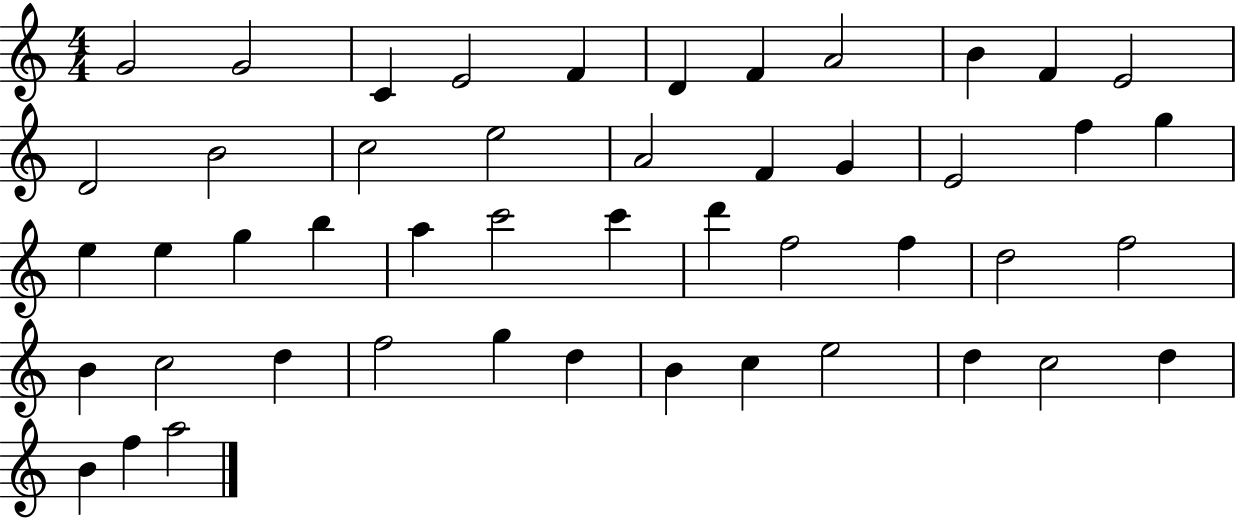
X:1
T:
M:4/4
L:1/8
K:C
G4 G4 | C2 E4 F2 | D2 F2 A4 | B2 F2 E4 |
D4 B4 | c4 e4 | A4 F2 G2 | E4 f2 g2 |
e2 e2 g2 b2 | a2 c'4 c'2 | d'2 f4 f2 | d4 f4 |
B2 c4 d2 | f4 g2 d2 | B2 c2 e4 | d2 c4 d2 |
B2 f2 a4 |]